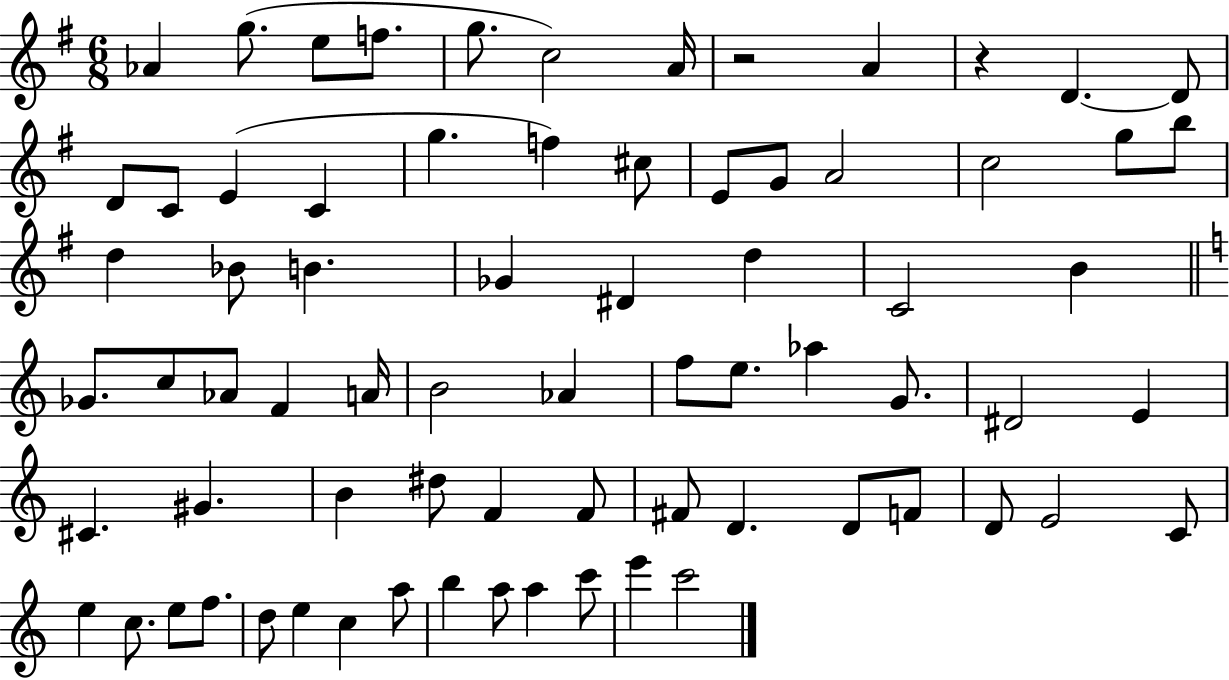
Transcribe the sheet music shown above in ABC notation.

X:1
T:
M:6/8
L:1/8
K:G
_A2 (g3/2 e =f3/2 | g3/2 c4) A/2 | z4 A2 | z2 D3- D |
D C (E2 C2 | g3 =f2) ^c | E G A4 | c4 g b |
d2 _B =B3 | _G2 ^D2 =d2 | C4 B2 ||
K:Am
_G3/2 c _A F2 =A/2 | B4 _A2 | f e3/2 _a2 G3/2 | ^D4 E2 |
^C3 ^G3 | B2 ^d F2 F | ^F D3 D =F | D E4 C |
e2 c3/2 e f3/2 | d e2 c2 a | b2 a a2 c' | e'2 c'4 |]